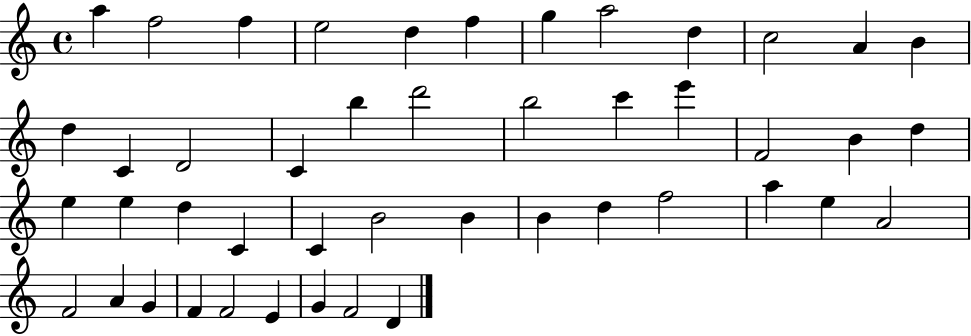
A5/q F5/h F5/q E5/h D5/q F5/q G5/q A5/h D5/q C5/h A4/q B4/q D5/q C4/q D4/h C4/q B5/q D6/h B5/h C6/q E6/q F4/h B4/q D5/q E5/q E5/q D5/q C4/q C4/q B4/h B4/q B4/q D5/q F5/h A5/q E5/q A4/h F4/h A4/q G4/q F4/q F4/h E4/q G4/q F4/h D4/q